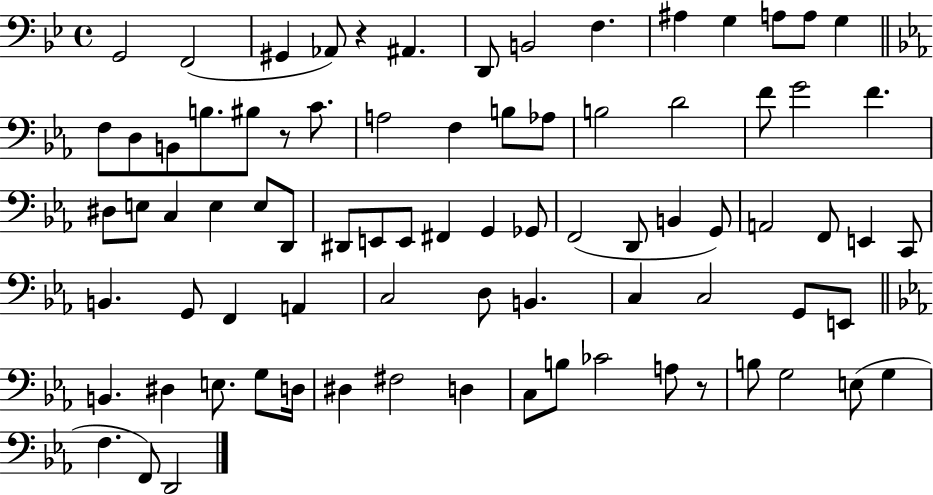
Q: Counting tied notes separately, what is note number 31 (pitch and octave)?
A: C3